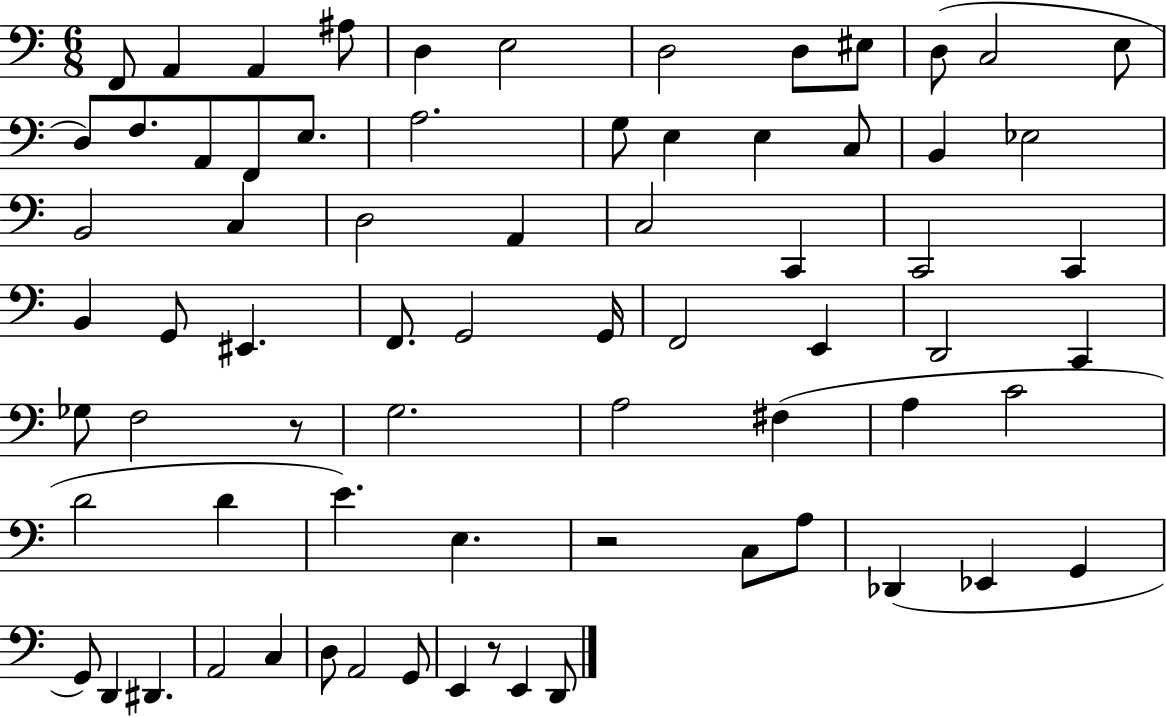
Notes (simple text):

F2/e A2/q A2/q A#3/e D3/q E3/h D3/h D3/e E#3/e D3/e C3/h E3/e D3/e F3/e. A2/e F2/e E3/e. A3/h. G3/e E3/q E3/q C3/e B2/q Eb3/h B2/h C3/q D3/h A2/q C3/h C2/q C2/h C2/q B2/q G2/e E#2/q. F2/e. G2/h G2/s F2/h E2/q D2/h C2/q Gb3/e F3/h R/e G3/h. A3/h F#3/q A3/q C4/h D4/h D4/q E4/q. E3/q. R/h C3/e A3/e Db2/q Eb2/q G2/q G2/e D2/q D#2/q. A2/h C3/q D3/e A2/h G2/e E2/q R/e E2/q D2/e